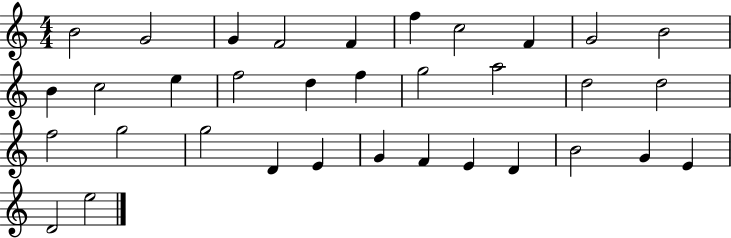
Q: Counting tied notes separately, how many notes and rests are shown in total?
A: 34